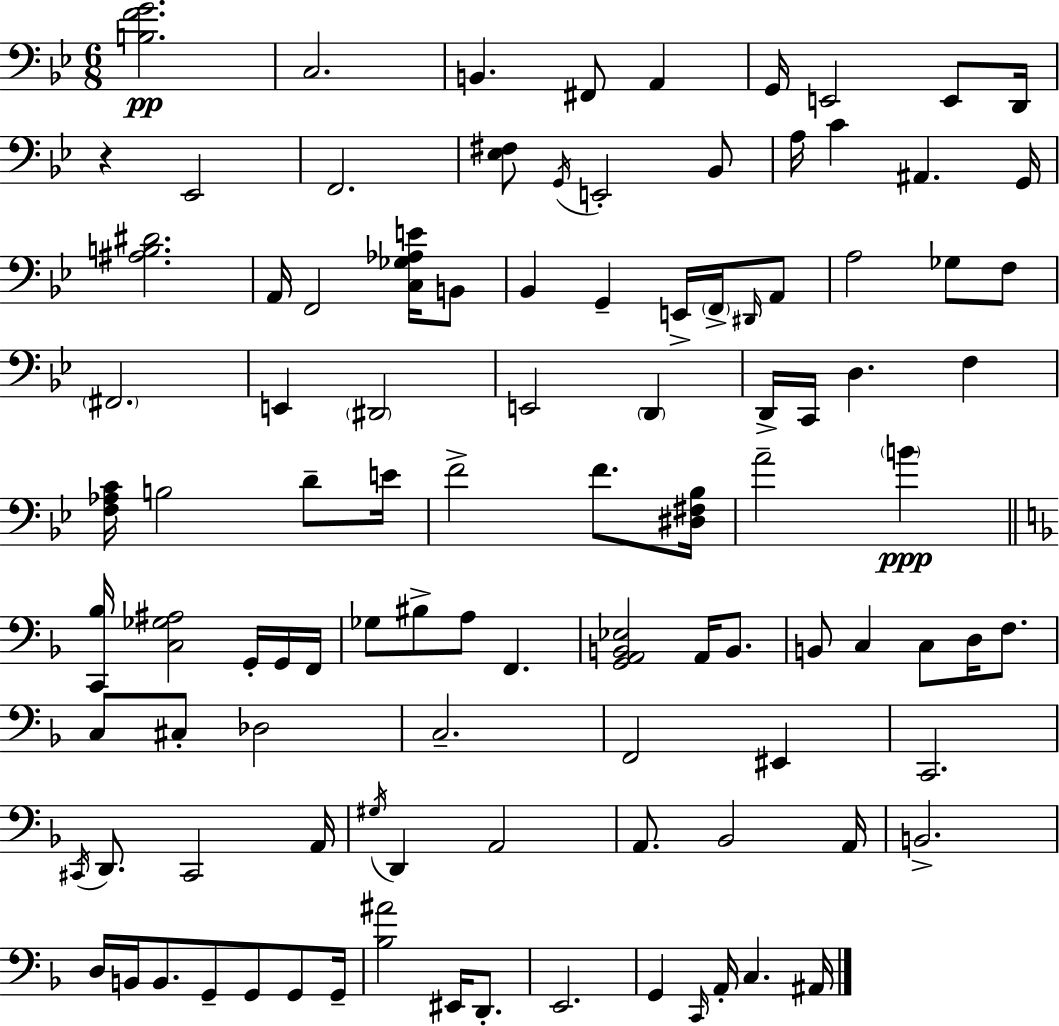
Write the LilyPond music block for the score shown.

{
  \clef bass
  \numericTimeSignature
  \time 6/8
  \key bes \major
  <b f' g'>2.\pp | c2. | b,4. fis,8 a,4 | g,16 e,2 e,8 d,16 | \break r4 ees,2 | f,2. | <ees fis>8 \acciaccatura { g,16 } e,2-. bes,8 | a16 c'4 ais,4. g,16 | \break <ais b dis'>2. | a,16 f,2 <c ges aes e'>16 b,8 | bes,4 g,4-- e,16-> \parenthesize f,16-> \grace { dis,16 } a,8 | a2 ges8 f8 | \break \parenthesize fis,2. | e,4 \parenthesize dis,2 | e,2 \parenthesize d,4 | d,16-> c,16 d4. f4 | \break <f aes c'>16 b2 d'8-- e'16 | f'2-> f'8. <dis fis bes>16 | a'2-- \parenthesize b'4\ppp | \bar "||" \break \key d \minor <c, bes>16 <c ges ais>2 g,16-. g,16 f,16 | ges8 bis8-> a8 f,4. | <g, a, b, ees>2 a,16 b,8. | b,8 c4 c8 d16 f8. | \break c8 cis8-. des2 | c2.-- | f,2 eis,4 | c,2. | \break \acciaccatura { cis,16 } d,8. cis,2 a,16 | \acciaccatura { gis16 } d,4 a,2 | a,8. bes,2 a,16 | b,2.-> | \break d16 b,16 b,8. g,8-- g,8 g,8 g,16-- | <bes ais'>2 eis,16 d,8.-. | e,2. | g,4 \grace { c,16 } a,16-. c4. ais,16 | \break \bar "|."
}